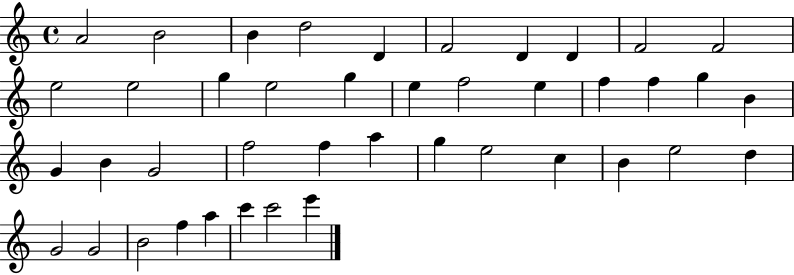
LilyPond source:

{
  \clef treble
  \time 4/4
  \defaultTimeSignature
  \key c \major
  a'2 b'2 | b'4 d''2 d'4 | f'2 d'4 d'4 | f'2 f'2 | \break e''2 e''2 | g''4 e''2 g''4 | e''4 f''2 e''4 | f''4 f''4 g''4 b'4 | \break g'4 b'4 g'2 | f''2 f''4 a''4 | g''4 e''2 c''4 | b'4 e''2 d''4 | \break g'2 g'2 | b'2 f''4 a''4 | c'''4 c'''2 e'''4 | \bar "|."
}